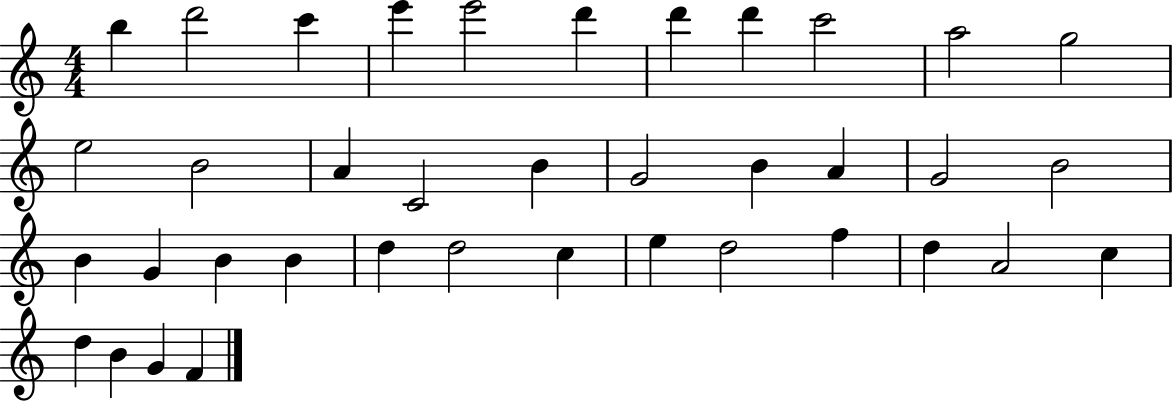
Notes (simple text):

B5/q D6/h C6/q E6/q E6/h D6/q D6/q D6/q C6/h A5/h G5/h E5/h B4/h A4/q C4/h B4/q G4/h B4/q A4/q G4/h B4/h B4/q G4/q B4/q B4/q D5/q D5/h C5/q E5/q D5/h F5/q D5/q A4/h C5/q D5/q B4/q G4/q F4/q